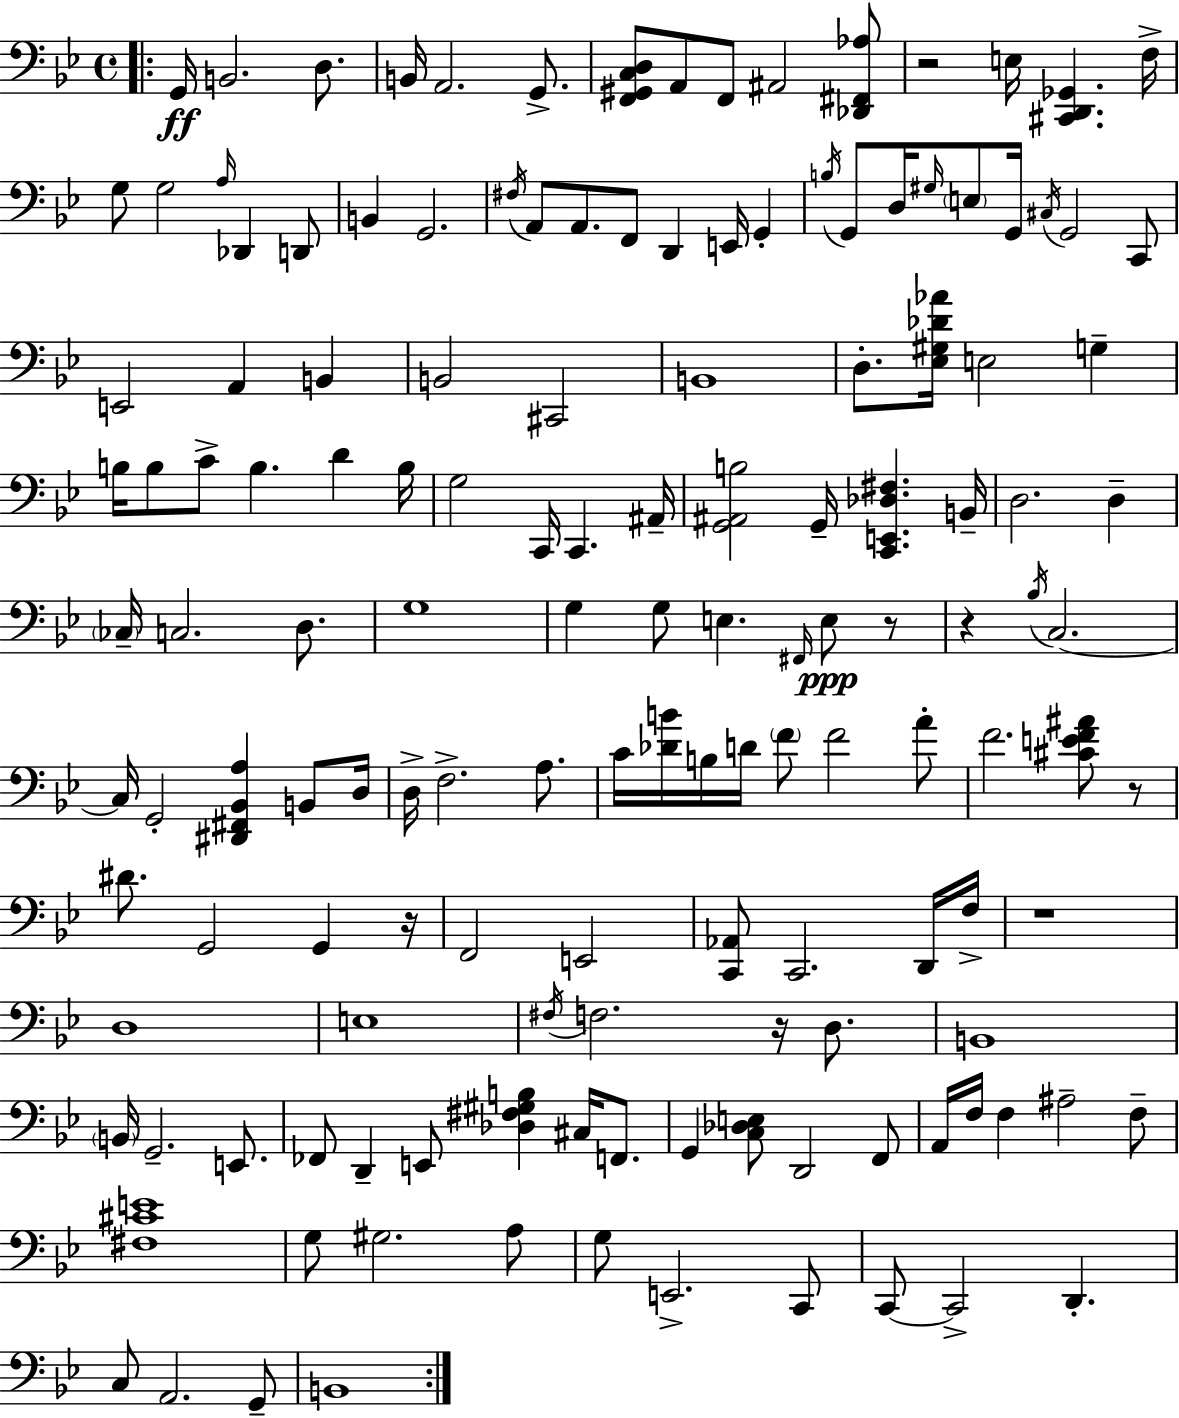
G2/s B2/h. D3/e. B2/s A2/h. G2/e. [F2,G#2,C3,D3]/e A2/e F2/e A#2/h [Db2,F#2,Ab3]/e R/h E3/s [C#2,D2,Gb2]/q. F3/s G3/e G3/h {A3/s} Db2/q D2/e B2/q G2/h. {F#3/s} A2/e A2/e. F2/e D2/q E2/s G2/q {B3/s} G2/e D3/s {G#3/s} E3/e G2/s {C#3/s} G2/h C2/e E2/h A2/q B2/q B2/h C#2/h B2/w D3/e. [Eb3,G#3,Db4,Ab4]/s E3/h G3/q B3/s B3/e C4/e B3/q. D4/q B3/s G3/h C2/s C2/q. A#2/s [G2,A#2,B3]/h G2/s [C2,E2,Db3,F#3]/q. B2/s D3/h. D3/q Cb3/s C3/h. D3/e. G3/w G3/q G3/e E3/q. {F#2/s} E3/e R/e R/q {Bb3/s} C3/h. C3/s G2/h [D#2,F#2,Bb2,A3]/q B2/e D3/s D3/s F3/h. A3/e. C4/s [Db4,B4]/s B3/s D4/s F4/e F4/h A4/e F4/h. [C#4,E4,F4,A#4]/e R/e D#4/e. G2/h G2/q R/s F2/h E2/h [C2,Ab2]/e C2/h. D2/s F3/s R/w D3/w E3/w {F#3/s} F3/h. R/s D3/e. B2/w B2/s G2/h. E2/e. Fb2/e D2/q E2/e [Db3,F#3,G#3,B3]/q C#3/s F2/e. G2/q [C3,Db3,E3]/e D2/h F2/e A2/s F3/s F3/q A#3/h F3/e [F#3,C#4,E4]/w G3/e G#3/h. A3/e G3/e E2/h. C2/e C2/e C2/h D2/q. C3/e A2/h. G2/e B2/w